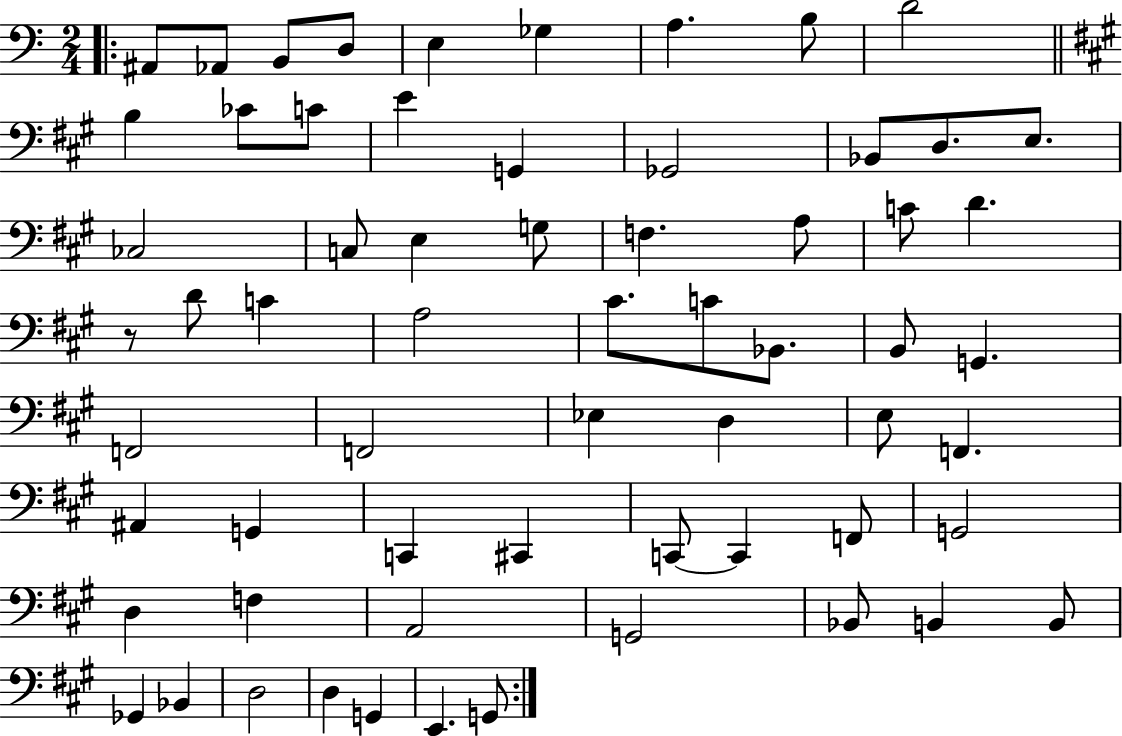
{
  \clef bass
  \numericTimeSignature
  \time 2/4
  \key c \major
  \repeat volta 2 { \bar ".|:" ais,8 aes,8 b,8 d8 | e4 ges4 | a4. b8 | d'2 | \break \bar "||" \break \key a \major b4 ces'8 c'8 | e'4 g,4 | ges,2 | bes,8 d8. e8. | \break ces2 | c8 e4 g8 | f4. a8 | c'8 d'4. | \break r8 d'8 c'4 | a2 | cis'8. c'8 bes,8. | b,8 g,4. | \break f,2 | f,2 | ees4 d4 | e8 f,4. | \break ais,4 g,4 | c,4 cis,4 | c,8~ c,4 f,8 | g,2 | \break d4 f4 | a,2 | g,2 | bes,8 b,4 b,8 | \break ges,4 bes,4 | d2 | d4 g,4 | e,4. g,8 | \break }
}